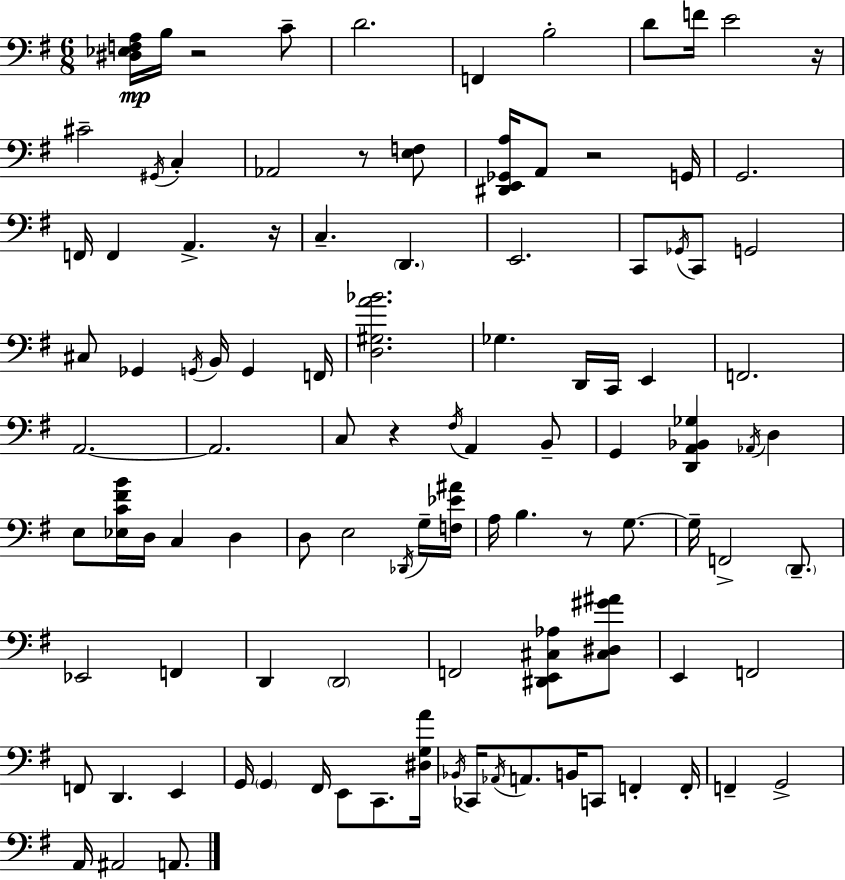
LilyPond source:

{
  \clef bass
  \numericTimeSignature
  \time 6/8
  \key e \minor
  <dis ees f a>16\mp b16 r2 c'8-- | d'2. | f,4 b2-. | d'8 f'16 e'2 r16 | \break cis'2-- \acciaccatura { gis,16 } c4-. | aes,2 r8 <e f>8 | <dis, e, ges, a>16 a,8 r2 g,16 | g,2. | \break f,16 f,4 a,4.-> r16 | c4.-- \parenthesize d,4. | e,2. | c,8 \acciaccatura { ges,16 } c,8 g,2 | \break cis8 ges,4 \acciaccatura { g,16 } b,16 g,4 f,16 | <d gis a' bes'>2. | ges4. d,16 c,16 e,4 | f,2. | \break a,2.~ | a,2. | c8 r4 \acciaccatura { fis16 } a,4 b,8-- | g,4 <d, a, bes, ges>4 \acciaccatura { aes,16 } d4 | \break e8 <ees c' fis' b'>16 d16 c4 d4 | d8 e2 \acciaccatura { des,16 } g16-- <f ees' ais'>16 | a16 b4. r8 g8.~ | g16-- f,2-> \parenthesize d,8.-- | \break ees,2 f,4 | d,4 \parenthesize d,2 | f,2 <dis, e, cis aes>8 <cis dis gis' ais'>8 | e,4 f,2 | \break f,8 d,4. e,4 | g,16 \parenthesize g,4 fis,16 e,8 c,8. <dis g a'>16 | \acciaccatura { bes,16 } ces,16 \acciaccatura { aes,16 } a,8. b,16 c,8 f,4-. f,16-. | f,4-- g,2-> | \break a,16 ais,2 a,8. | \bar "|."
}